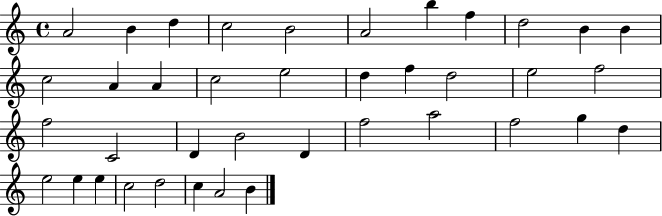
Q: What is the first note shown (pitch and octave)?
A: A4